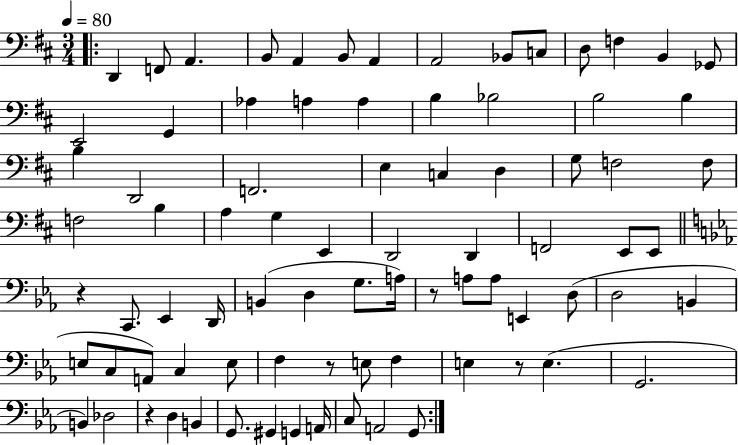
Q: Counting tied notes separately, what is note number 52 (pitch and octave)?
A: E2